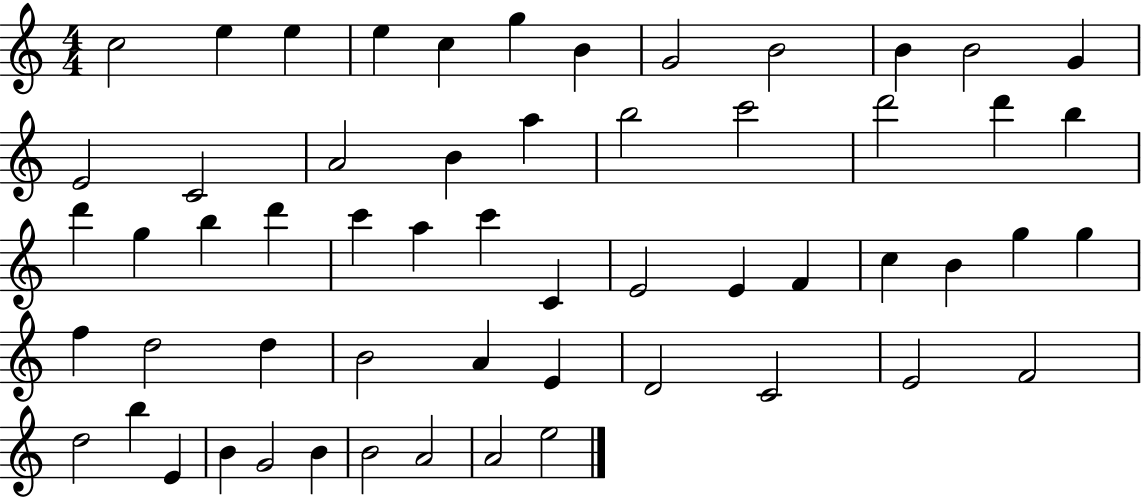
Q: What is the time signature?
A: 4/4